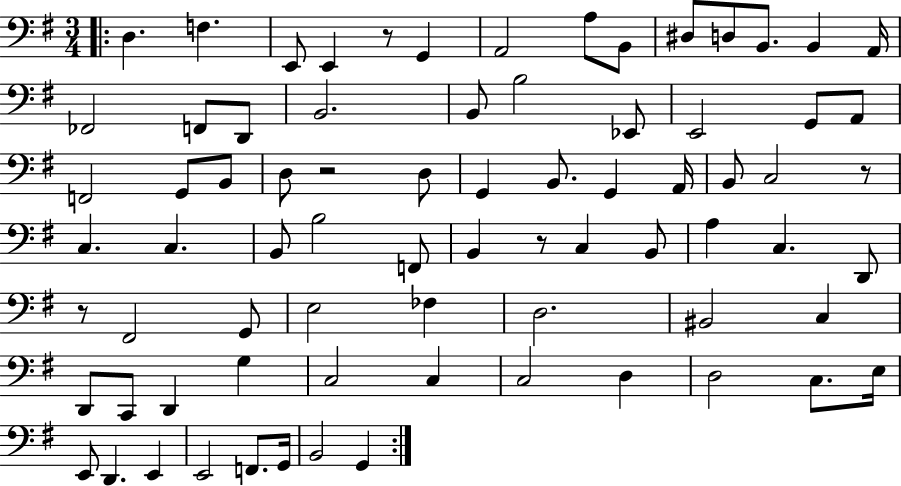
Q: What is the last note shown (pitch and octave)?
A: G2